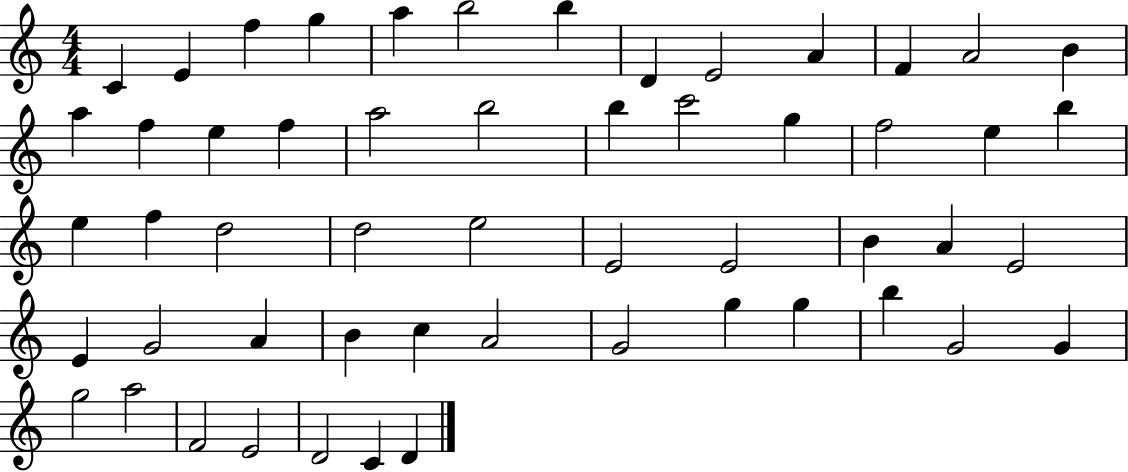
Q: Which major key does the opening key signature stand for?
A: C major